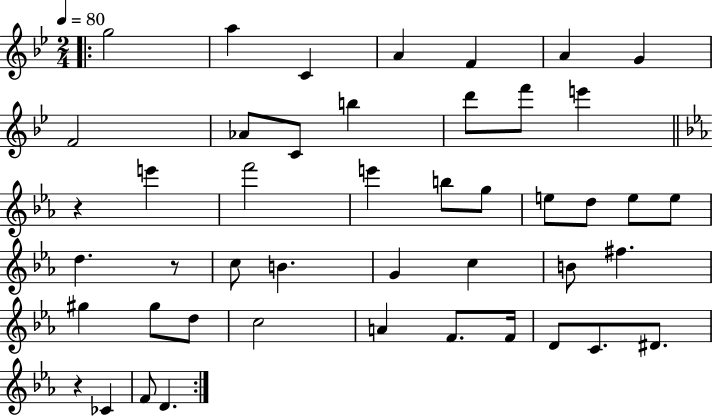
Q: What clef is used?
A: treble